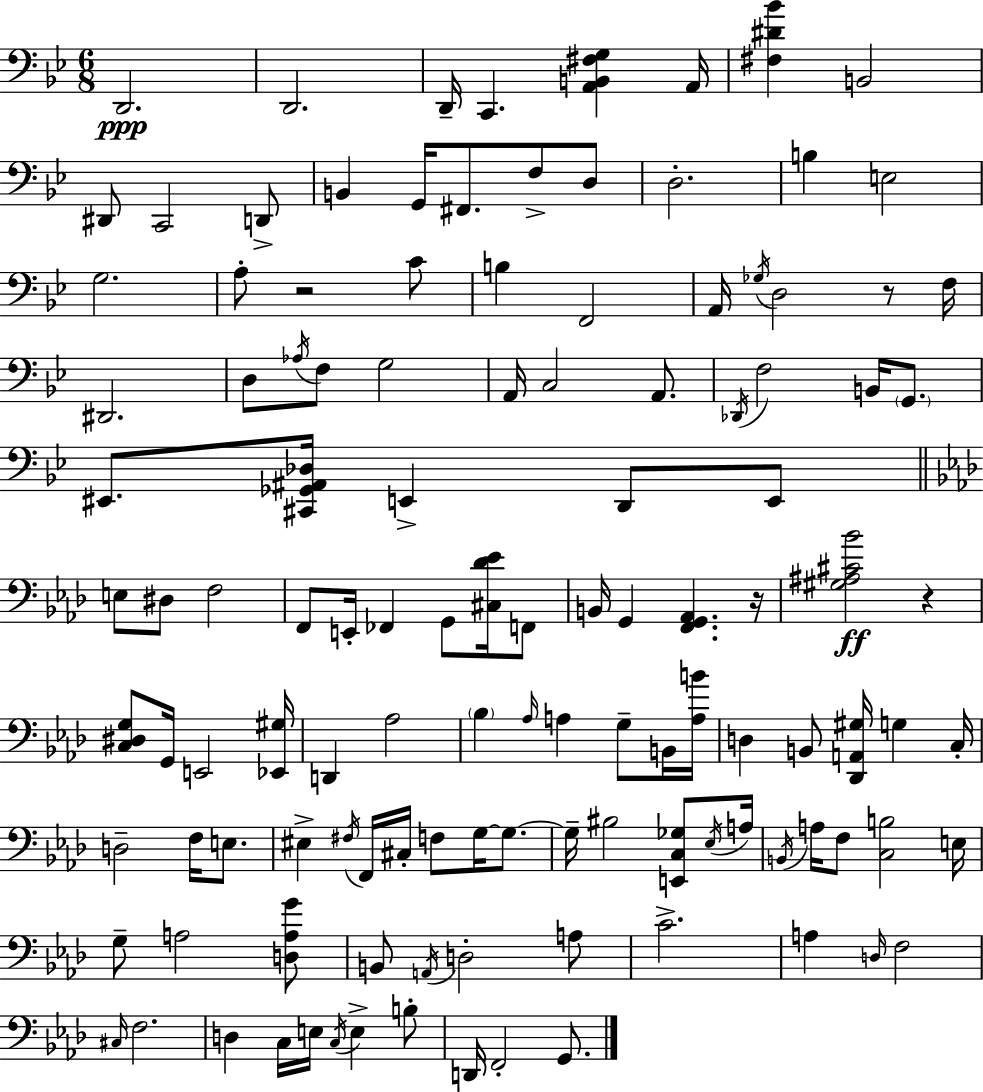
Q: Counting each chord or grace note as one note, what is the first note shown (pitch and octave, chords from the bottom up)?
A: D2